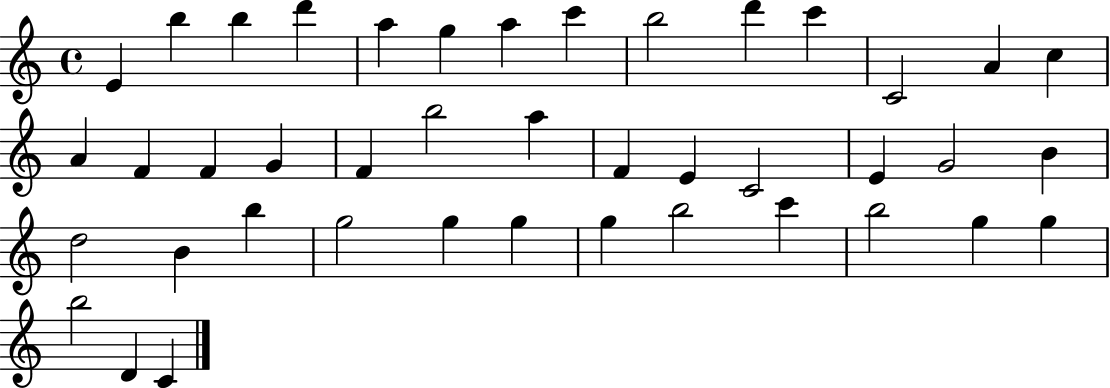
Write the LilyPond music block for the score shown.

{
  \clef treble
  \time 4/4
  \defaultTimeSignature
  \key c \major
  e'4 b''4 b''4 d'''4 | a''4 g''4 a''4 c'''4 | b''2 d'''4 c'''4 | c'2 a'4 c''4 | \break a'4 f'4 f'4 g'4 | f'4 b''2 a''4 | f'4 e'4 c'2 | e'4 g'2 b'4 | \break d''2 b'4 b''4 | g''2 g''4 g''4 | g''4 b''2 c'''4 | b''2 g''4 g''4 | \break b''2 d'4 c'4 | \bar "|."
}